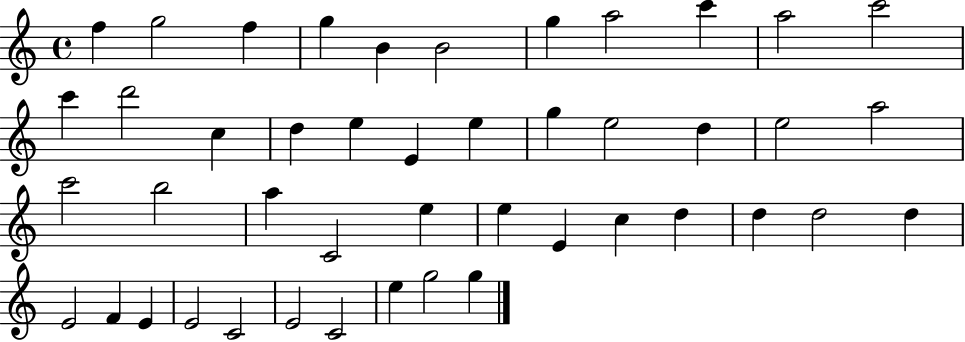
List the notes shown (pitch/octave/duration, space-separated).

F5/q G5/h F5/q G5/q B4/q B4/h G5/q A5/h C6/q A5/h C6/h C6/q D6/h C5/q D5/q E5/q E4/q E5/q G5/q E5/h D5/q E5/h A5/h C6/h B5/h A5/q C4/h E5/q E5/q E4/q C5/q D5/q D5/q D5/h D5/q E4/h F4/q E4/q E4/h C4/h E4/h C4/h E5/q G5/h G5/q